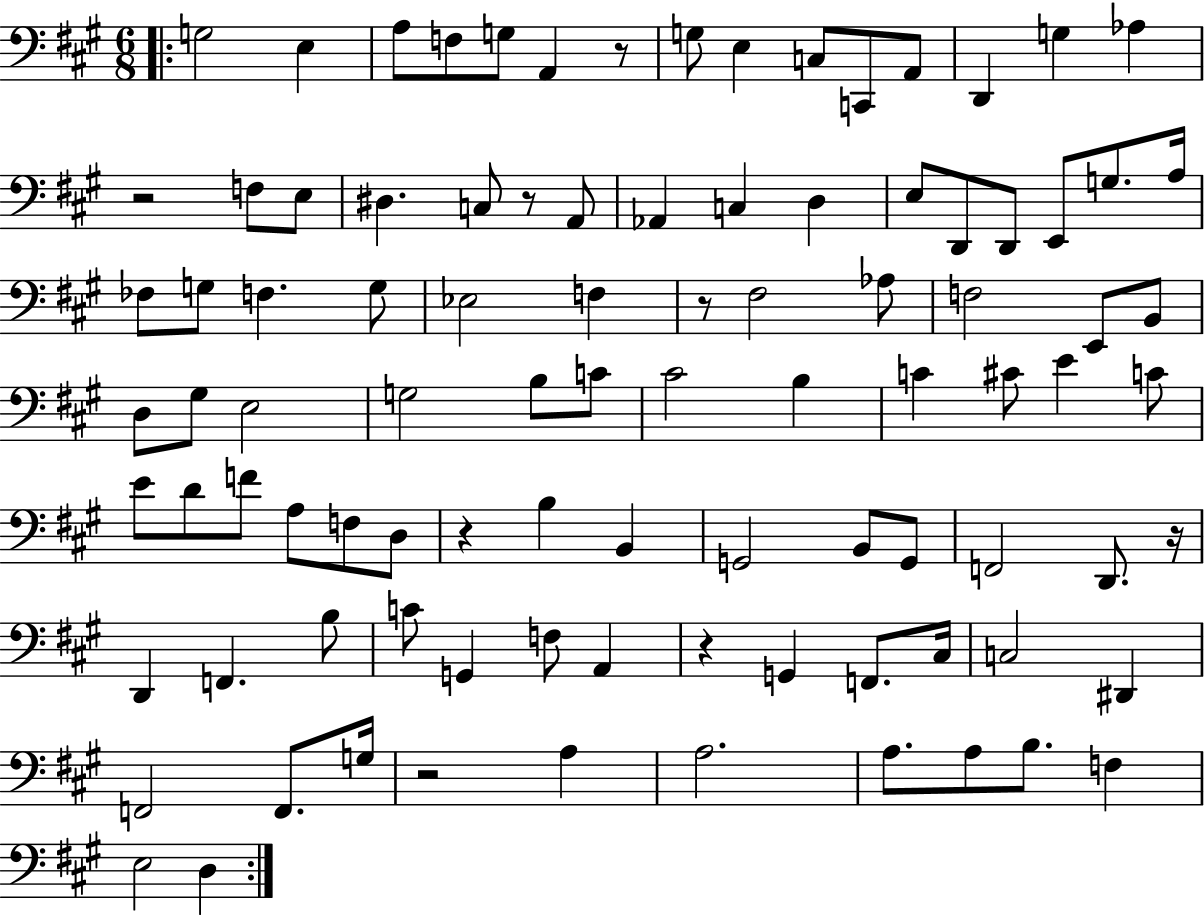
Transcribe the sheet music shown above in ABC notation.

X:1
T:
M:6/8
L:1/8
K:A clef=bass
|: =G,4 E,2 | A, =F, =G, A,,2 z | =G, E,2 =C, =C,, A,, | D,,2 =G,2 _A,2 |
z4 =F, E, | ^D,3 =C, z A,, | _A,,2 =C,2 D,2 | E, D,, D,, E,, =G,3/2 A,/2 |
_F, =G, =F,3 =G, | _E,4 =F,2 | z F,4 _A, | =F,4 E,, B,, |
D, G, E,4 | =G,4 B, =C | C4 B,2 | =C2 ^C E2 =C |
E D =F A, =F, D, | z2 B,2 B,,2 | =G,,4 B,, =G,, | =F,,4 D,,3/2 z/2 |
D,,2 =F,,3 B, | =C =G,,2 =F, A,,2 | z2 =G,,2 =F,,3/2 C,/2 | =C,4 ^D,,2 |
=F,,4 =F,,3/2 =G,/2 | z4 A,2 | A,6 | A,3/2 A, B,3/2 =F,2 |
E,4 D,2 :|